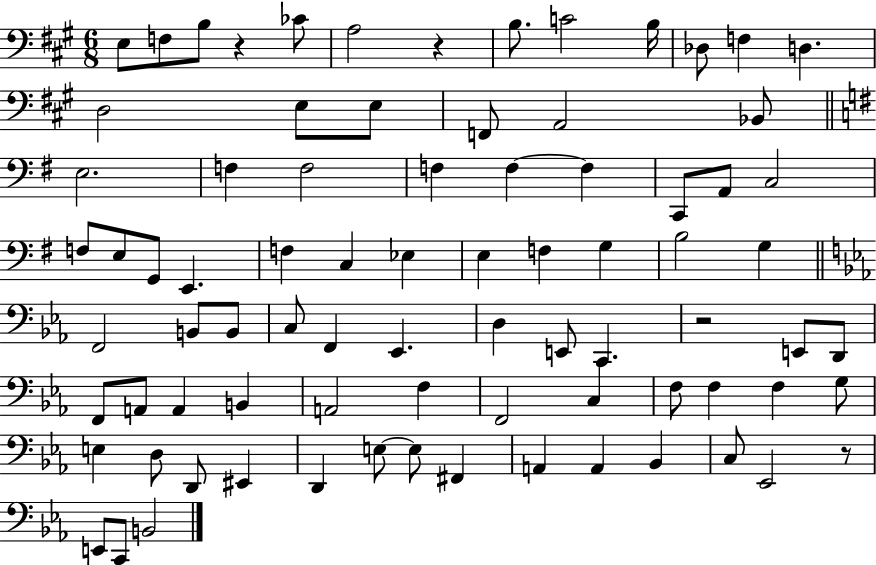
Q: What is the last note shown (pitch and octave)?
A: B2